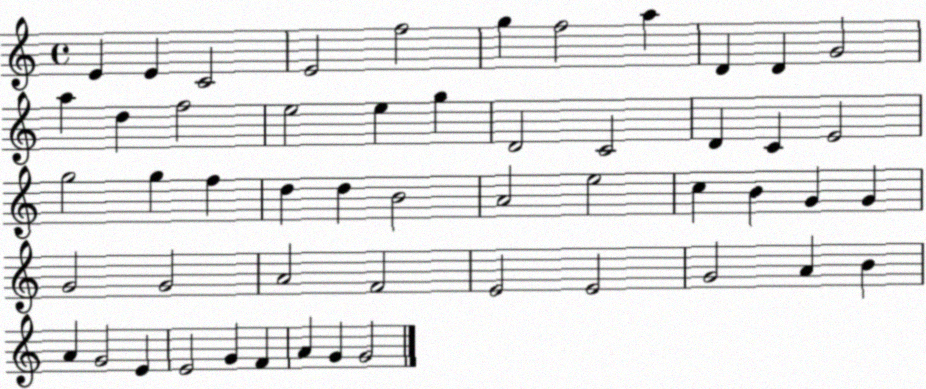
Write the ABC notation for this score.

X:1
T:
M:C
L:1/8
K:C
E2 E2 C4 | E4 f4 | g2 f4 a2 | D2 D2 G4 |
a2 d2 f4 | e4 e2 g2 | D4 C4 | D2 C2 E4 |
g4 g2 f2 | d2 d2 B4 | A4 e4 | c2 B2 G2 G2 |
G4 G4 | A4 F4 | E4 E4 | G4 A2 B2 |
A2 G4 E2 | E4 G2 F2 | A2 G2 G4 |]